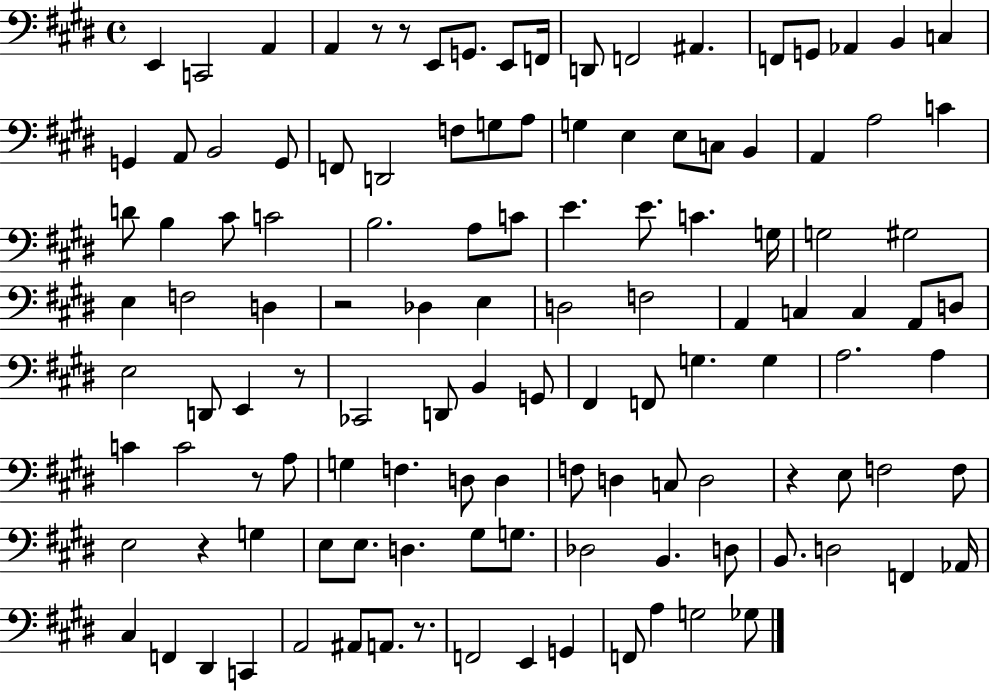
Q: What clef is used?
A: bass